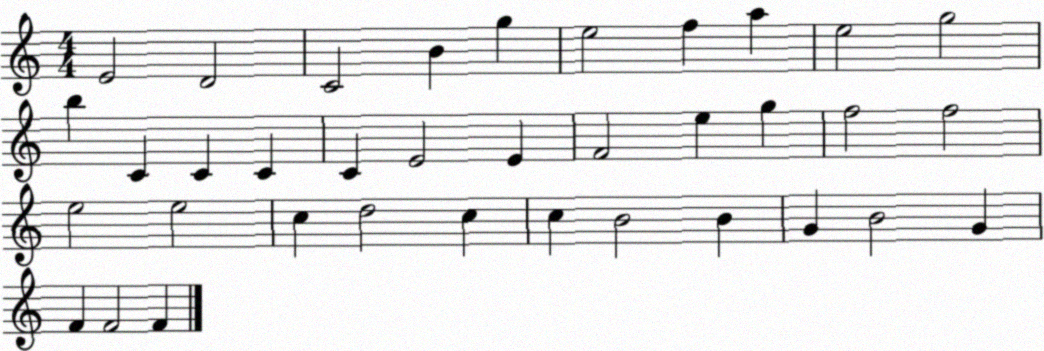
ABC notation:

X:1
T:
M:4/4
L:1/8
K:C
E4 D4 | C4 B2 g2 | e4 f2 a2 | e4 g4 |
b2 C2 C2 C2 | C2 E4 E2 | F4 e2 g2 | f4 f4 |
e4 e4 | c2 d4 c2 | c2 B4 B2 | G2 B4 G2 |
F2 F4 F2 |]